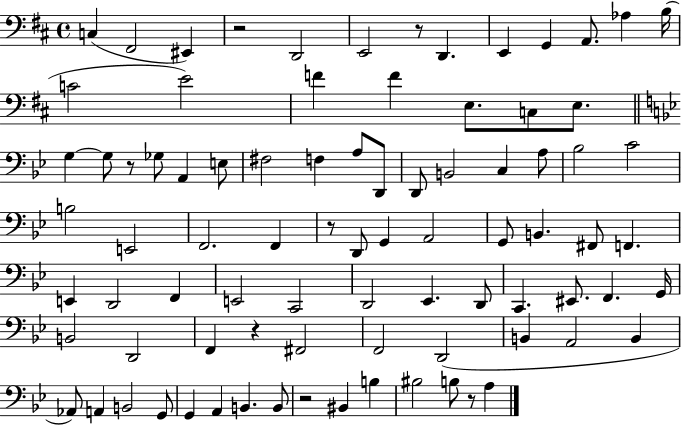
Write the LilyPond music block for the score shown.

{
  \clef bass
  \time 4/4
  \defaultTimeSignature
  \key d \major
  c4( fis,2 eis,4) | r2 d,2 | e,2 r8 d,4. | e,4 g,4 a,8. aes4 b16( | \break c'2 e'2) | f'4 f'4 e8. c8 e8. | \bar "||" \break \key g \minor g4~ g8 r8 ges8 a,4 e8 | fis2 f4 a8 d,8 | d,8 b,2 c4 a8 | bes2 c'2 | \break b2 e,2 | f,2. f,4 | r8 d,8 g,4 a,2 | g,8 b,4. fis,8 f,4. | \break e,4 d,2 f,4 | e,2 c,2 | d,2 ees,4. d,8 | c,4. eis,8. f,4. g,16 | \break b,2 d,2 | f,4 r4 fis,2 | f,2 d,2( | b,4 a,2 b,4 | \break aes,8) a,4 b,2 g,8 | g,4 a,4 b,4. b,8 | r2 bis,4 b4 | bis2 b8 r8 a4 | \break \bar "|."
}